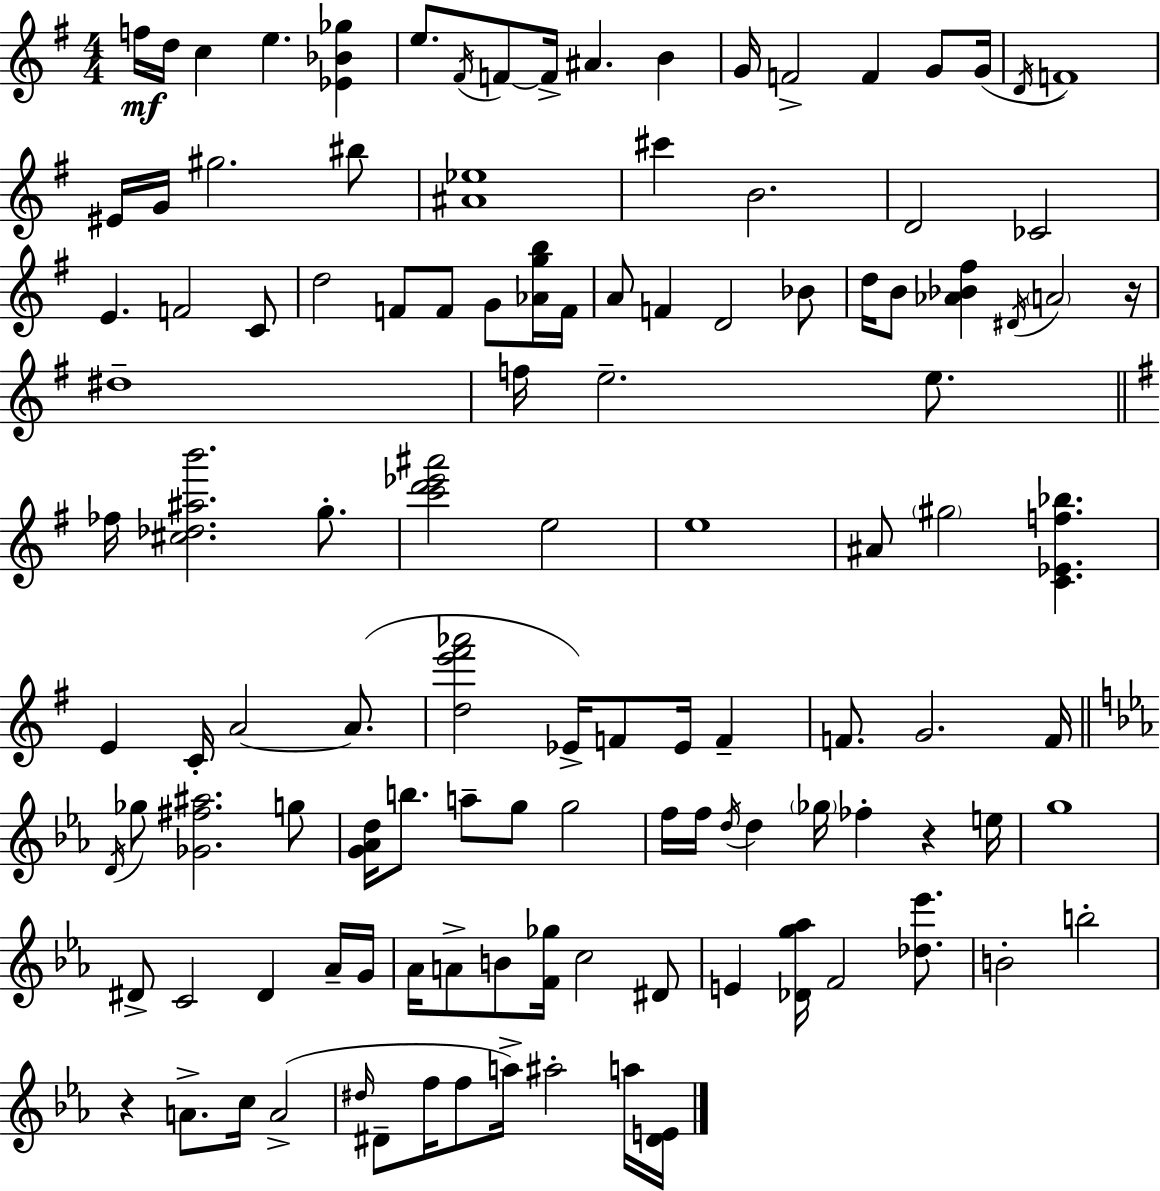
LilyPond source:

{
  \clef treble
  \numericTimeSignature
  \time 4/4
  \key g \major
  f''16\mf d''16 c''4 e''4. <ees' bes' ges''>4 | e''8. \acciaccatura { fis'16 } f'8~ f'16-> ais'4. b'4 | g'16 f'2-> f'4 g'8 g'16( | \acciaccatura { d'16 } f'1) | \break eis'16 g'16 gis''2. bis''8 | <ais' ees''>1 | cis'''4 b'2. | d'2 ces'2 | \break e'4. f'2 c'8 | d''2 f'8 f'8 g'8 <aes' g'' b''>16 f'16 | a'8 f'4 d'2 bes'8 | d''16 b'8 <aes' bes' fis''>4 \acciaccatura { dis'16 } \parenthesize a'2 r16 | \break dis''1-- | f''16 e''2.-- e''8. | \bar "||" \break \key g \major fes''16 <cis'' des'' ais'' b'''>2. g''8.-. | <c''' d''' ees''' ais'''>2 e''2 | e''1 | ais'8 \parenthesize gis''2 <c' ees' f'' bes''>4. | \break e'4 c'16-. a'2~ a'8.( | <d'' e''' fis''' aes'''>2 ees'16->) f'8 ees'16 f'4-- | f'8. g'2. f'16 | \bar "||" \break \key ees \major \acciaccatura { d'16 } ges''8 <ges' fis'' ais''>2. g''8 | <g' aes' d''>16 b''8. a''8-- g''8 g''2 | f''16 f''16 \acciaccatura { d''16 } d''4 \parenthesize ges''16 fes''4-. r4 e''16 | g''1 | \break dis'8-> c'2 dis'4 aes'16-- g'16 | aes'16 a'8-> b'8 <f' ges''>16 c''2 dis'8 | e'4 <des' g'' aes''>16 f'2 <des'' ees'''>8. | b'2-. b''2-. | \break r4 a'8.-> c''16 a'2->( | \grace { dis''16 } dis'8-- f''16 f''8 a''16->) ais''2-. a''16 <dis' e'>16 | \bar "|."
}